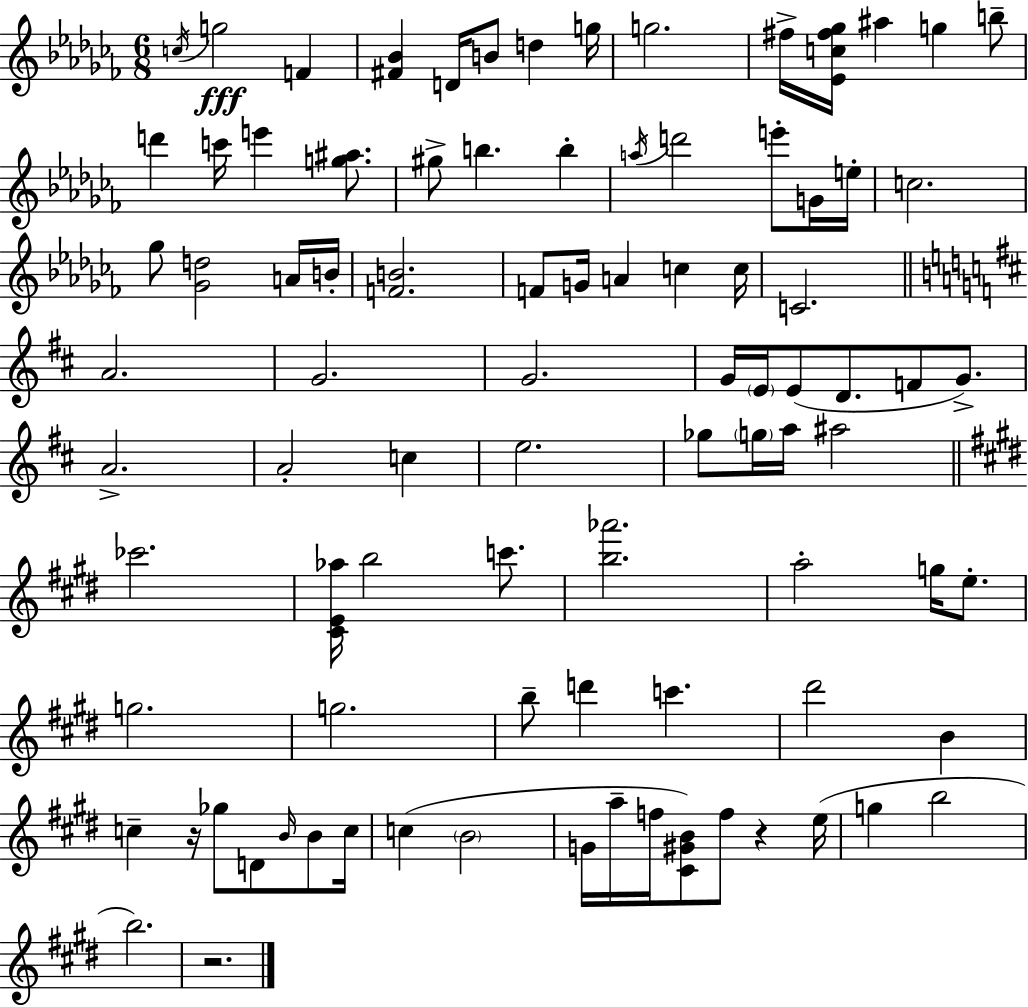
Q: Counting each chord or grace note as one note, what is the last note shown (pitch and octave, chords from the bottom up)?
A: B5